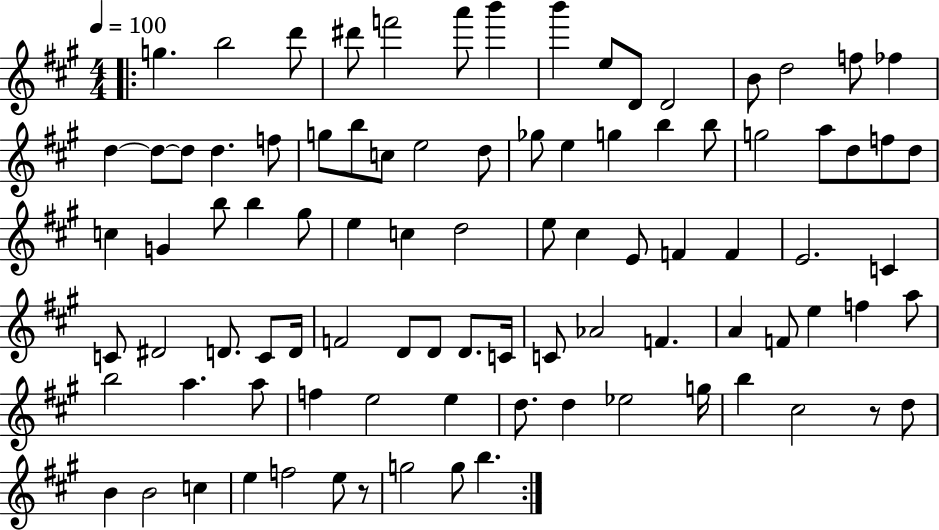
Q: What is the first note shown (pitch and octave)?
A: G5